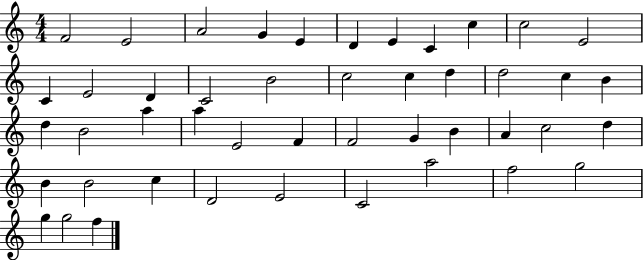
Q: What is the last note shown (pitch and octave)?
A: F5